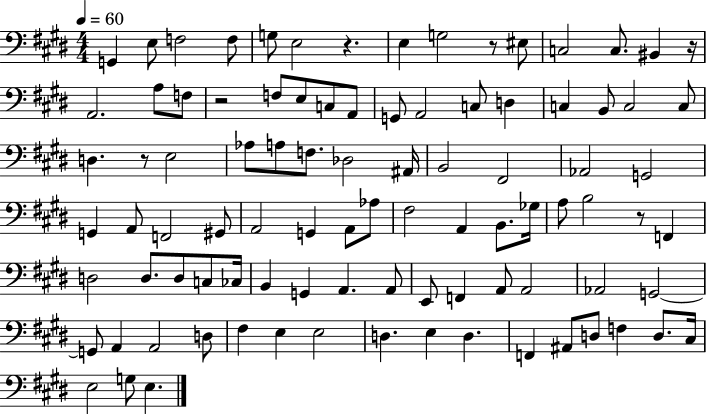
{
  \clef bass
  \numericTimeSignature
  \time 4/4
  \key e \major
  \tempo 4 = 60
  g,4 e8 f2 f8 | g8 e2 r4. | e4 g2 r8 eis8 | c2 c8. bis,4 r16 | \break a,2. a8 f8 | r2 f8 e8 c8 a,8 | g,8 a,2 c8 d4 | c4 b,8 c2 c8 | \break d4. r8 e2 | aes8 a8 f8. des2 ais,16 | b,2 fis,2 | aes,2 g,2 | \break g,4 a,8 f,2 gis,8 | a,2 g,4 a,8 aes8 | fis2 a,4 b,8. ges16 | a8 b2 r8 f,4 | \break d2 d8. d8 c8 ces16 | b,4 g,4 a,4. a,8 | e,8 f,4 a,8 a,2 | aes,2 g,2~ | \break g,8 a,4 a,2 d8 | fis4 e4 e2 | d4. e4 d4. | f,4 ais,8 d8 f4 d8. cis16 | \break e2 g8 e4. | \bar "|."
}